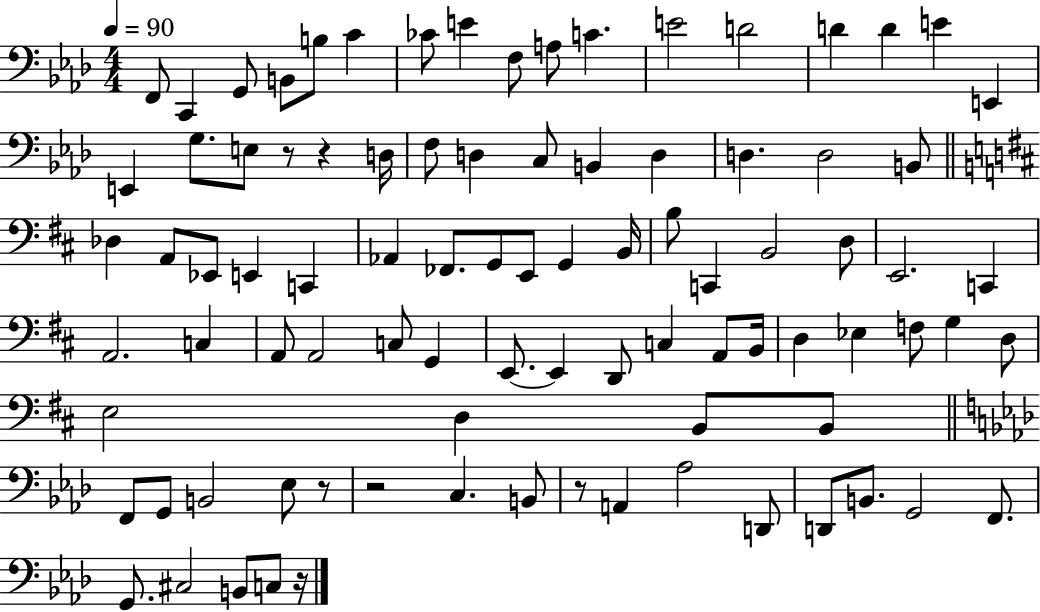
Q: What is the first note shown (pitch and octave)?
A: F2